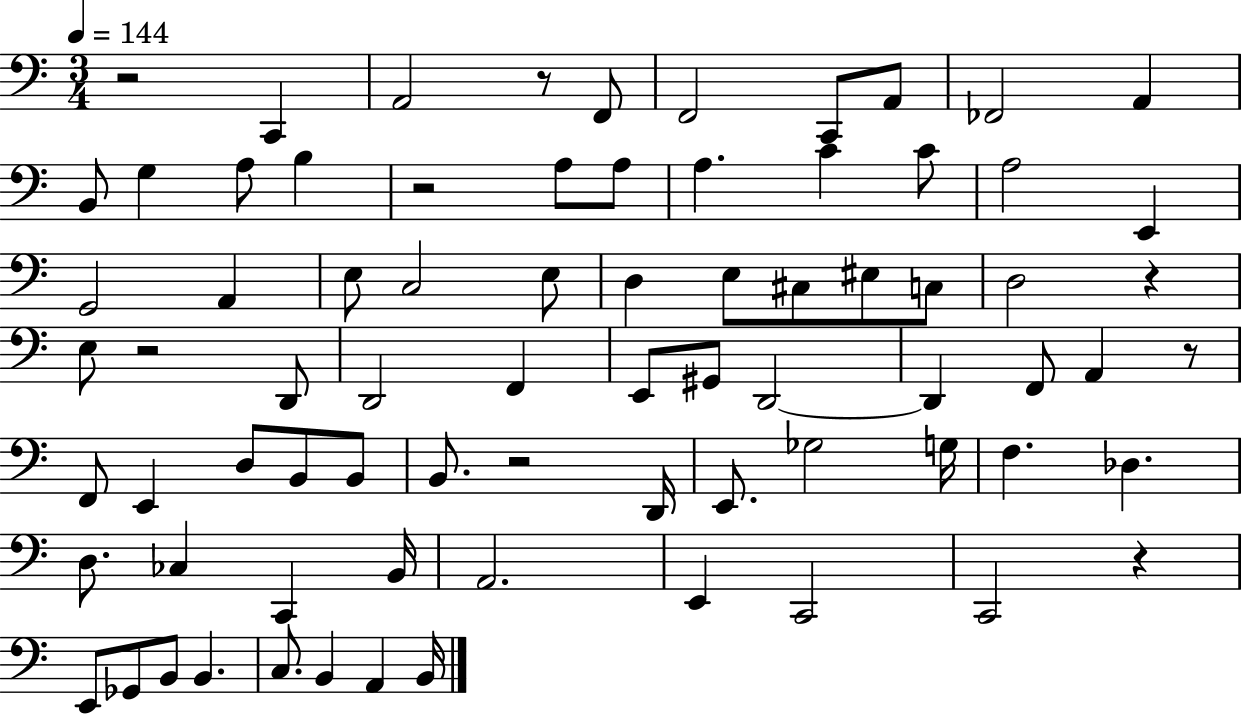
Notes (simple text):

R/h C2/q A2/h R/e F2/e F2/h C2/e A2/e Fb2/h A2/q B2/e G3/q A3/e B3/q R/h A3/e A3/e A3/q. C4/q C4/e A3/h E2/q G2/h A2/q E3/e C3/h E3/e D3/q E3/e C#3/e E#3/e C3/e D3/h R/q E3/e R/h D2/e D2/h F2/q E2/e G#2/e D2/h D2/q F2/e A2/q R/e F2/e E2/q D3/e B2/e B2/e B2/e. R/h D2/s E2/e. Gb3/h G3/s F3/q. Db3/q. D3/e. Cb3/q C2/q B2/s A2/h. E2/q C2/h C2/h R/q E2/e Gb2/e B2/e B2/q. C3/e. B2/q A2/q B2/s